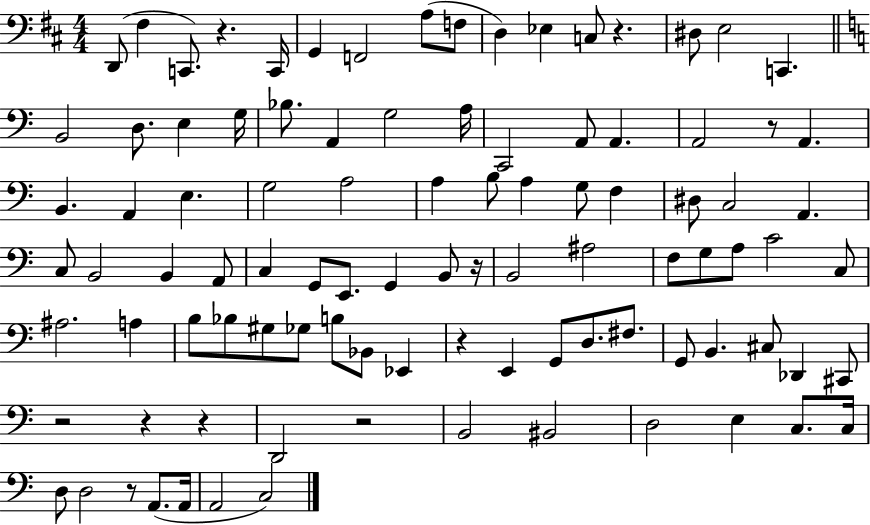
X:1
T:
M:4/4
L:1/8
K:D clef=bass
(D,, F,2 =C,,3/2) z3 =C,,/2 | G,,2 =F,,4 (A, =F, | D,2) _E,2 =C, z3 | ^D, E,4 =C,,3 ||
K:C clef=bass
B,,4 D,3/2 E,2 G,/2 | _B,3/2 A,,2 G,4 A,/2 | C,,4 A,, A,,3 | A,,4 z A,,3 |
B,,3 A,,2 E,3 | G,4 A,4 | A,2 B, A,2 G, F,2 | ^D, C,4 A,,3 |
C, B,,4 B,,2 A,, | C,2 G,, E,,3/2 G,,2 B,, z/2 | B,,4 ^A,4 | F, G, A, C4 C, |
^A,6 =A,2 | B, _B, ^G, _G, =B, _B,, _E,,2 | z2 E,,2 G,, D,3/2 ^F,3/2 | G,, B,,3 ^C, _D,,2 ^C,, |
z4 z2 z2 | D,,4 z4 | B,,4 ^B,,4 | D,4 E,2 C,3/2 C,/2 |
D, D,4 z (A,,3/2 A,,/2 | A,,4 C,4) |]